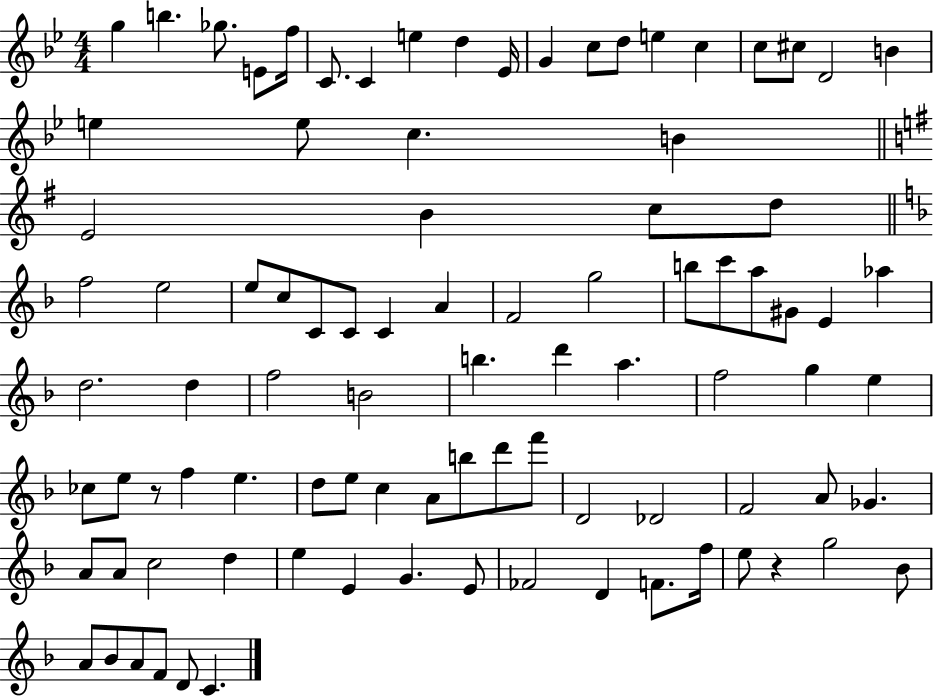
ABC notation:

X:1
T:
M:4/4
L:1/8
K:Bb
g2 =b3 _g3/2 =E f/2 | C3/2 C2 =e2 d2 _E/2 | G2 c d =e2 c2 | c ^c D4 =B2 |
=e2 =e c3 =B2 ||
K:G
E4 B2 c d ||
K:F
f4 e4 | e c C C C2 A2 | F4 g4 | =b c' a ^G E2 _a2 |
d6 d2 | f4 =B4 | =b3 d'2 a3 | f4 g2 e2 |
_c e z f2 e3 | d e c2 A =b d' f' | D4 _D4 | F4 A _G3 |
A A c4 d2 | e2 E2 G3 E | _F4 D2 =F3/2 =f/2 | e z2 g4 B |
A B A F D C3 |]